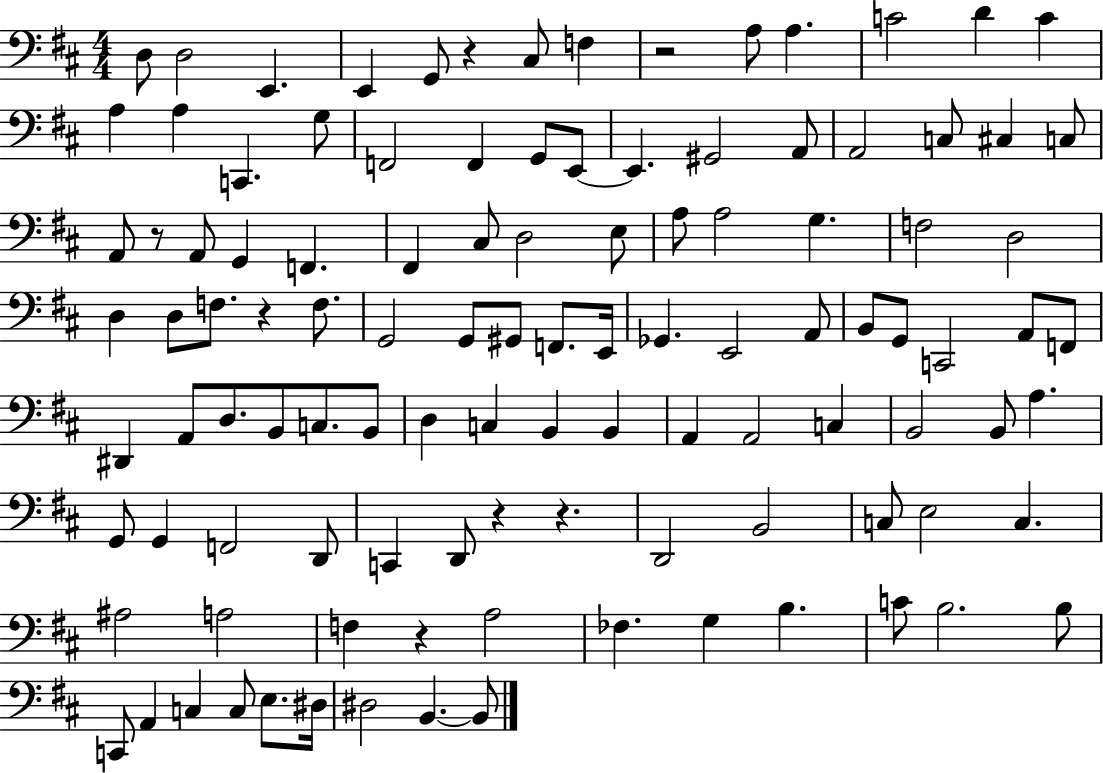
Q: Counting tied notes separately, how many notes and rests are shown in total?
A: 110